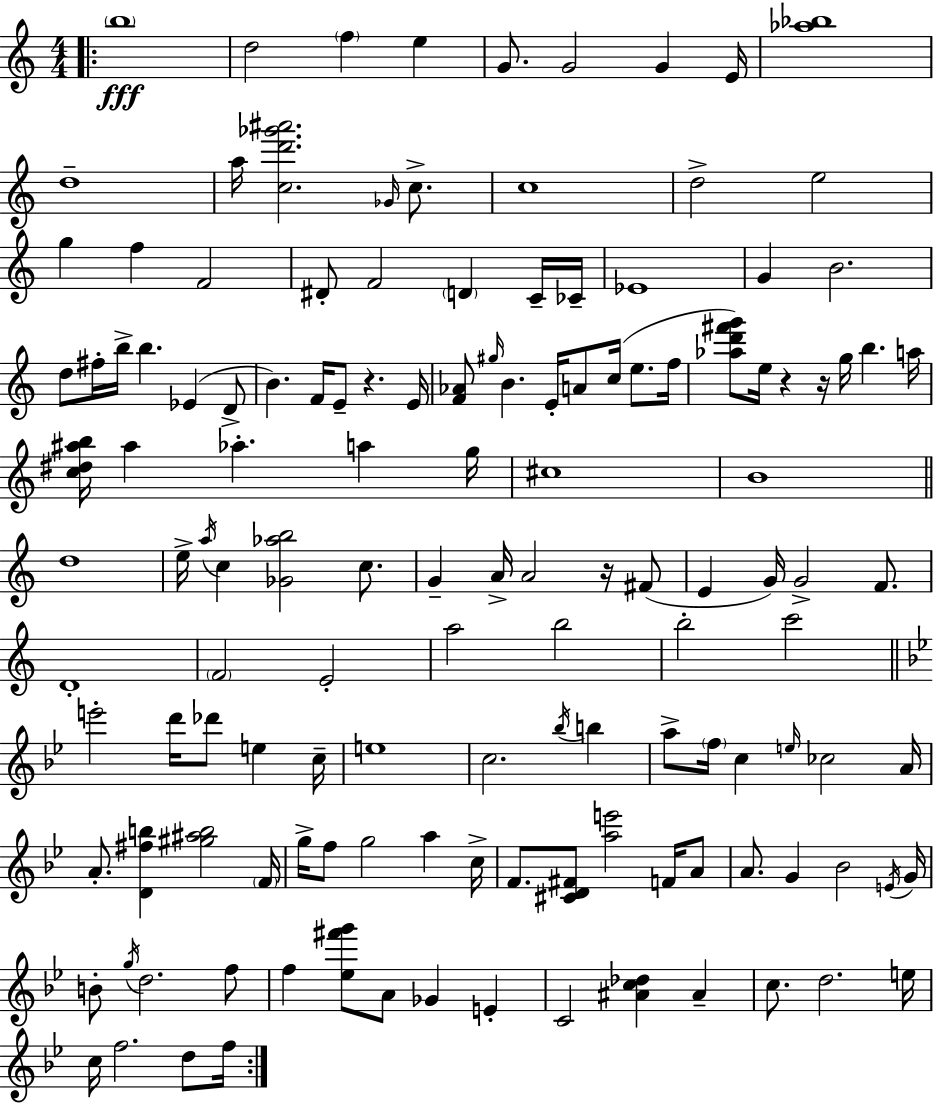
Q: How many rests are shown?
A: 4